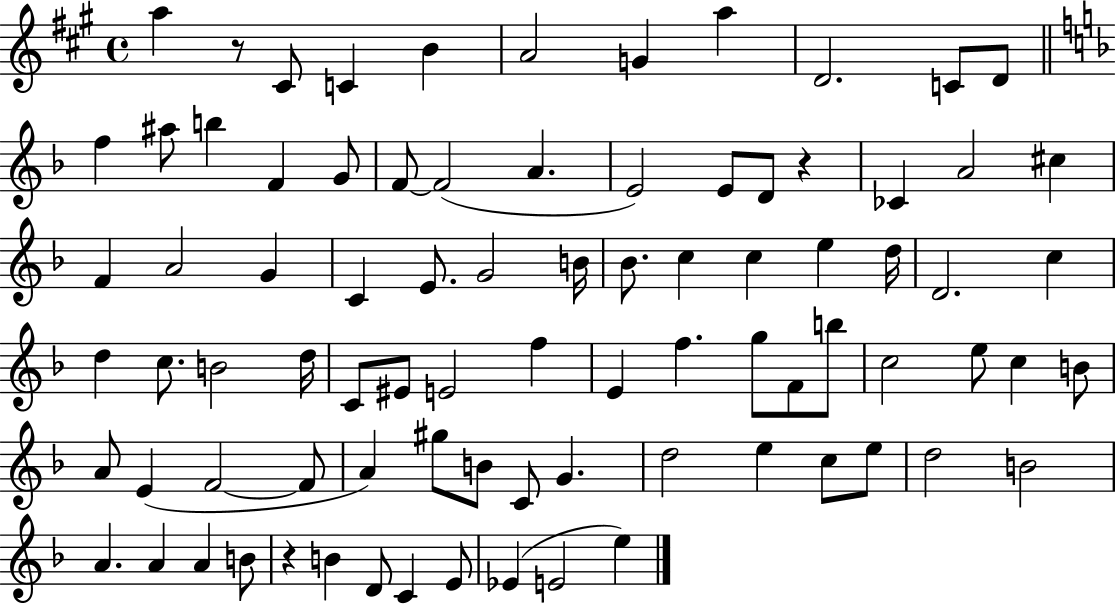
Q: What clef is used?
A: treble